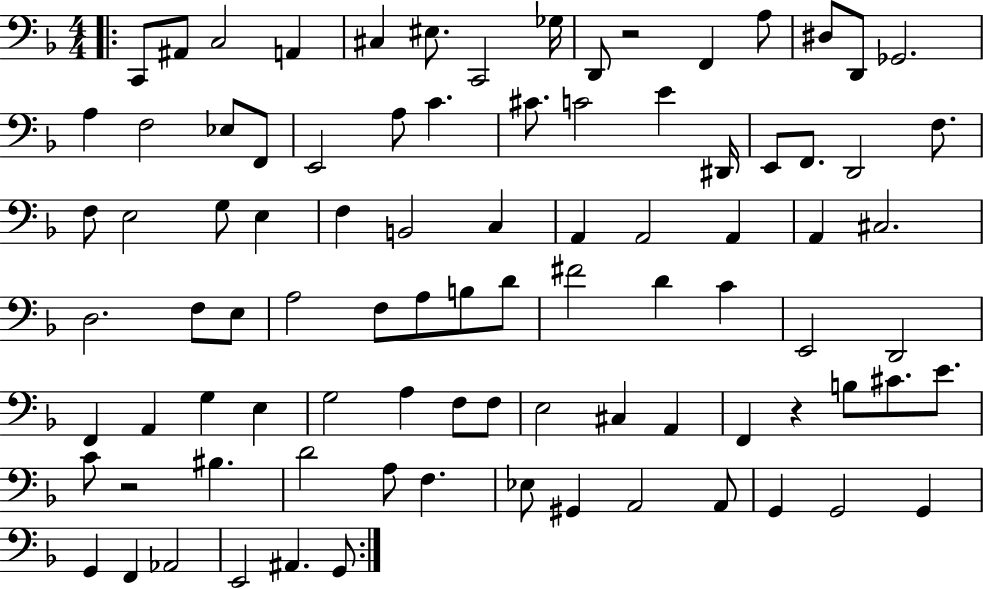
{
  \clef bass
  \numericTimeSignature
  \time 4/4
  \key f \major
  \repeat volta 2 { \bar ".|:" c,8 ais,8 c2 a,4 | cis4 eis8. c,2 ges16 | d,8 r2 f,4 a8 | dis8 d,8 ges,2. | \break a4 f2 ees8 f,8 | e,2 a8 c'4. | cis'8. c'2 e'4 dis,16 | e,8 f,8. d,2 f8. | \break f8 e2 g8 e4 | f4 b,2 c4 | a,4 a,2 a,4 | a,4 cis2. | \break d2. f8 e8 | a2 f8 a8 b8 d'8 | fis'2 d'4 c'4 | e,2 d,2 | \break f,4 a,4 g4 e4 | g2 a4 f8 f8 | e2 cis4 a,4 | f,4 r4 b8 cis'8. e'8. | \break c'8 r2 bis4. | d'2 a8 f4. | ees8 gis,4 a,2 a,8 | g,4 g,2 g,4 | \break g,4 f,4 aes,2 | e,2 ais,4. g,8 | }
}